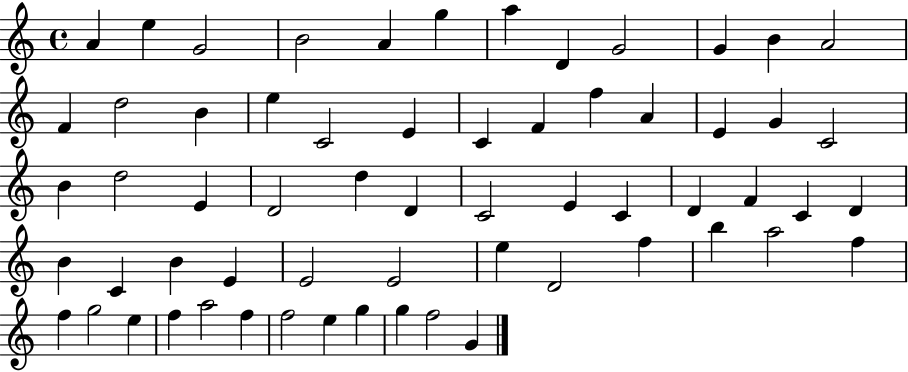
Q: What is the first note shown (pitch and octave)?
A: A4